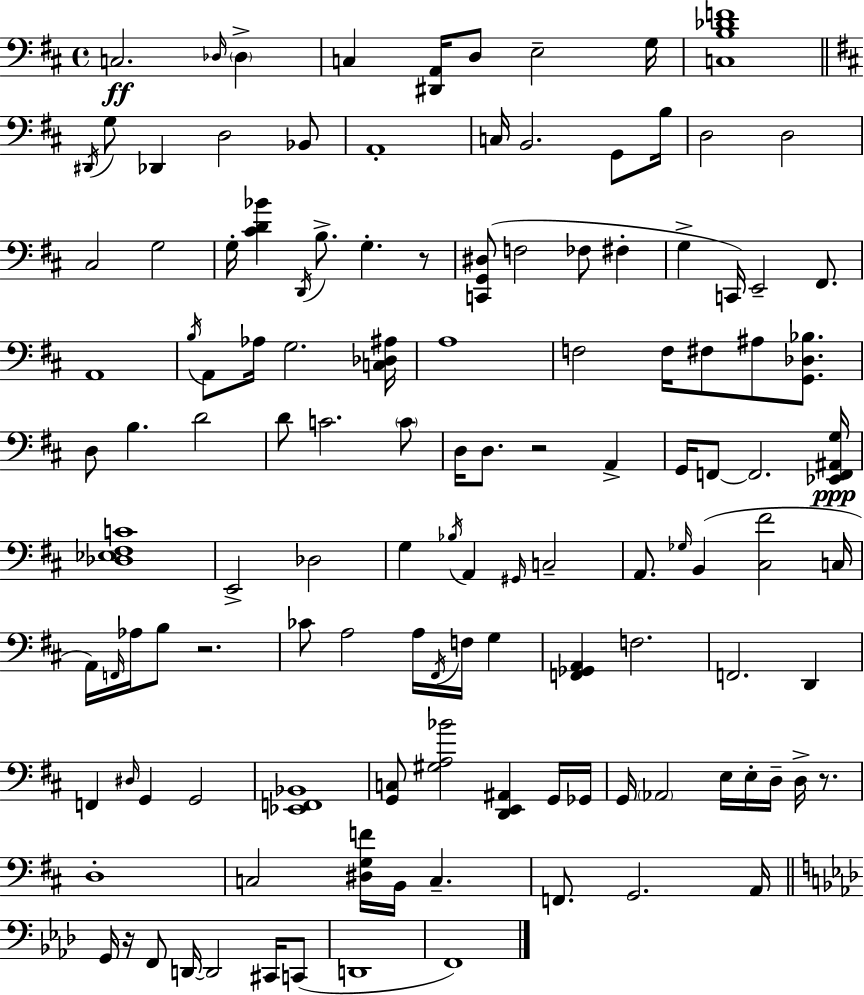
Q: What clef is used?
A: bass